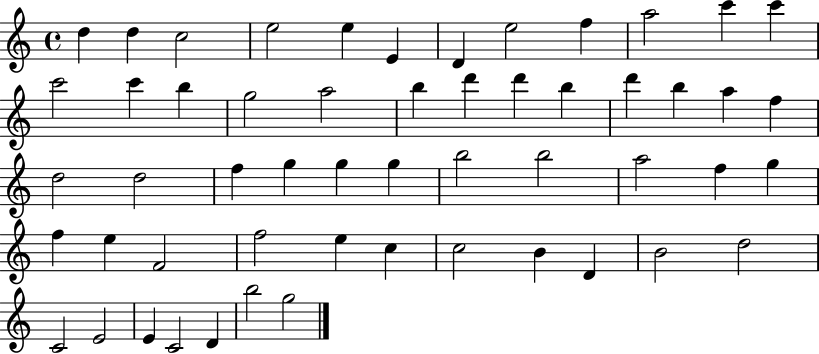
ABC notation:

X:1
T:
M:C
L:1/8
K:C
d2 d2 c4 | e4 e2 E2 | D2 e4 f2 | a4 c'2 c'2 |
c'4 c'2 b2 | g4 a4 | b2 d'2 d'2 b2 | d'2 b2 a2 f2 |
d4 d4 | f2 g2 g2 g2 | b4 b4 | a4 f2 g2 |
f2 e2 F4 | f4 e2 c2 | c4 B2 D2 | B4 d4 |
C4 E4 | E2 C4 D2 | b4 g4 |]